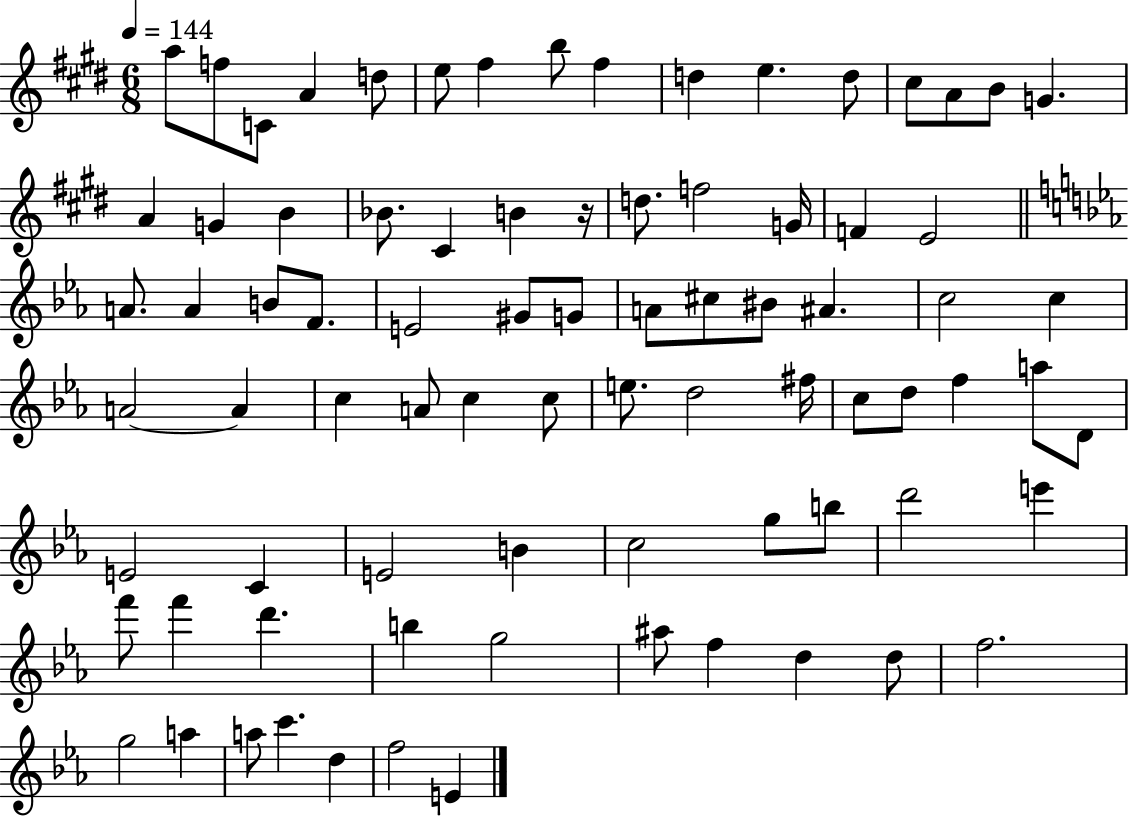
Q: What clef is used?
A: treble